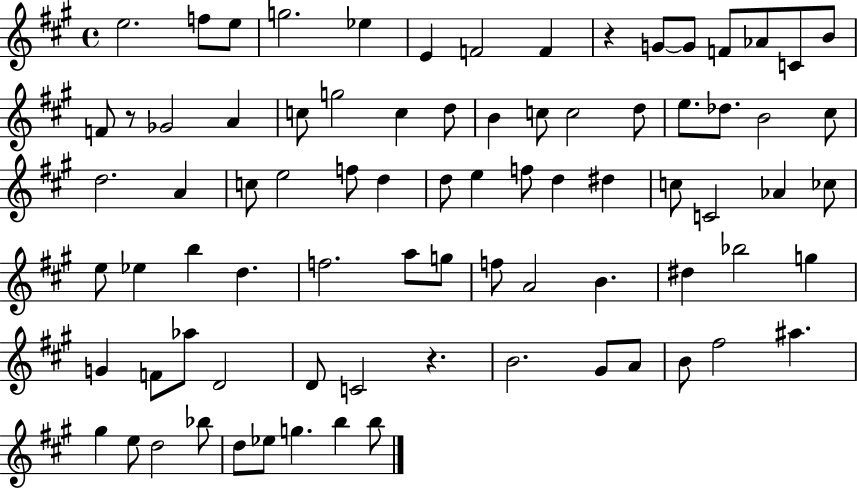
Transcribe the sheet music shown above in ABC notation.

X:1
T:
M:C
L:1/8
K:A
e6 =f e | =g6 _e2 | E2 =F4 =F2 | z2 =G- =G =F _A =C B |
=F z _G4 A2 | =c =g4 =c2 d | B2 =c =c4 d | e3/2 _d3/2 B4 c |
d6 A2 | =c e4 =f d2 | d e2 =f d2 ^d2 | =c =C4 _A2 _c |
e _e2 b2 d3 | =f6 a =g | =f A4 B3 | ^d2 _b4 =g2 |
=G2 =F _a D4 | D =C4 z3 | B6 G A | B f4 ^a3 |
g2 e d4 _b | d _e =g3 b2 b |]